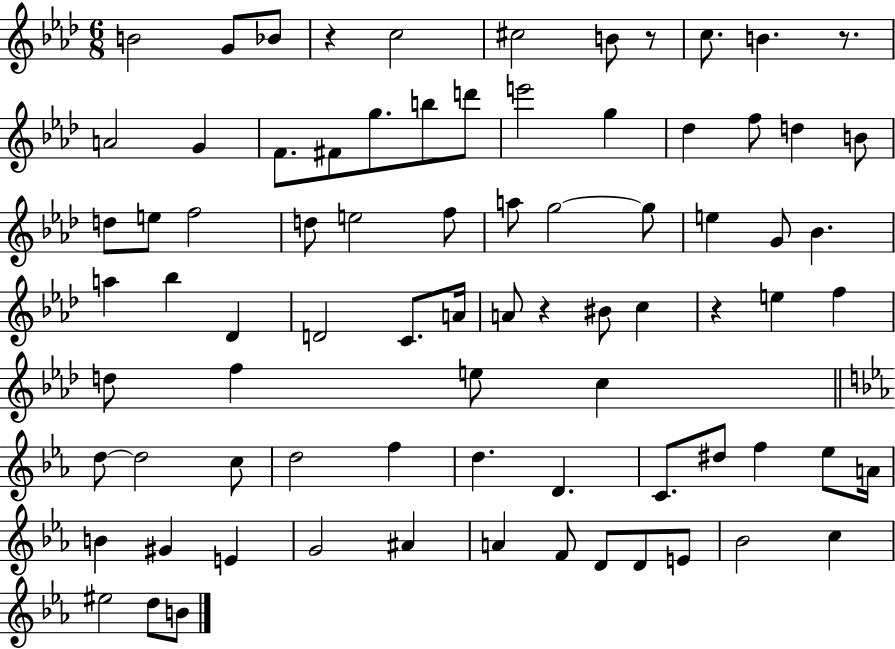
B4/h G4/e Bb4/e R/q C5/h C#5/h B4/e R/e C5/e. B4/q. R/e. A4/h G4/q F4/e. F#4/e G5/e. B5/e D6/e E6/h G5/q Db5/q F5/e D5/q B4/e D5/e E5/e F5/h D5/e E5/h F5/e A5/e G5/h G5/e E5/q G4/e Bb4/q. A5/q Bb5/q Db4/q D4/h C4/e. A4/s A4/e R/q B#4/e C5/q R/q E5/q F5/q D5/e F5/q E5/e C5/q D5/e D5/h C5/e D5/h F5/q D5/q. D4/q. C4/e. D#5/e F5/q Eb5/e A4/s B4/q G#4/q E4/q G4/h A#4/q A4/q F4/e D4/e D4/e E4/e Bb4/h C5/q E#5/h D5/e B4/e